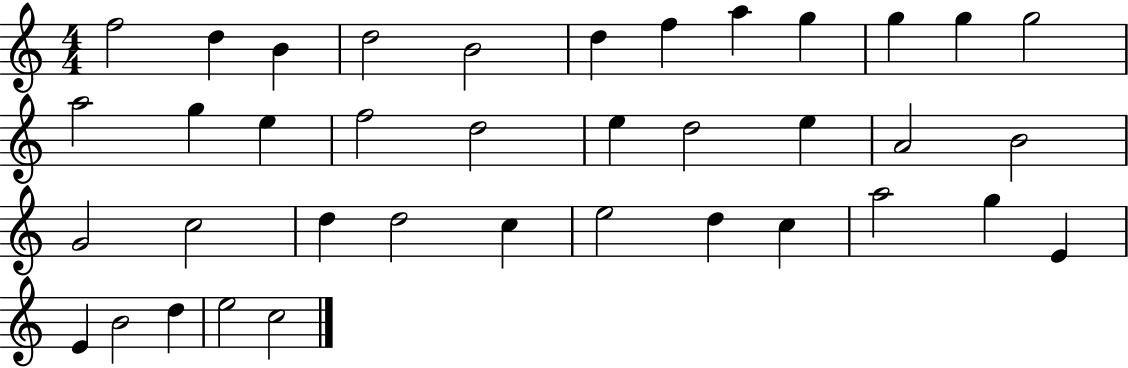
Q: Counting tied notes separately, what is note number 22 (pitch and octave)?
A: B4